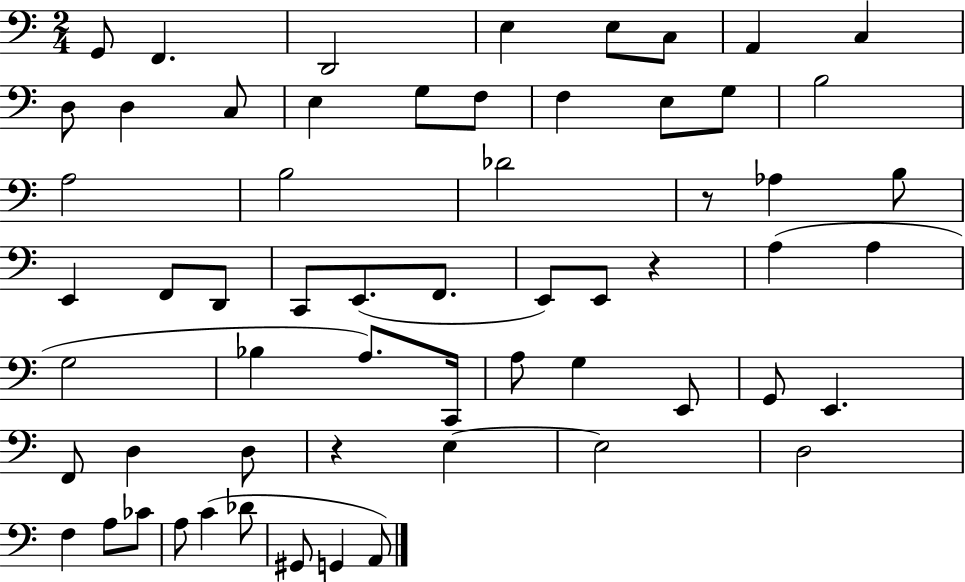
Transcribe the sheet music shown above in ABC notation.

X:1
T:
M:2/4
L:1/8
K:C clef=bass
G,, F,,3 | D,,4 | E,2 E, C, | A,,2 C,2 |
D, D,2 C, | E,2 G, F, | F,2 E, G, | B,4 |
A,4 | B,4 | _D4 | z _A,2 B, |
E,,2 F,, D,, | C,, (E,,3/2 F,,3/2 | E,,) E,, z2 | (A,2 A,2 |
G,4 | _B,2 A,3/2) C,,/2 | A, G,2 E,, | G,, E,,3 |
F,, D,2 D, | z2 E,2- | E,4 | D,4 |
F,2 A, _C | A, (C2 _D | ^G,, =G,,2 A,,) |]